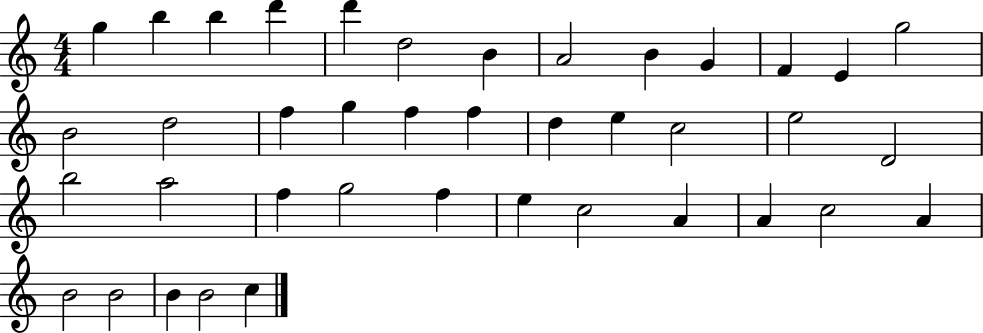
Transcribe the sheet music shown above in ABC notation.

X:1
T:
M:4/4
L:1/8
K:C
g2 b2 b2 d'2 | d'2 d4 B2 | A4 B2 G2 | F2 E2 g4 |
B4 d4 | f2 g2 f2 f2 | d2 e2 c4 | e4 D4 |
b4 a4 | f2 g4 f2 | e2 c4 A2 | A2 c4 A2 |
B4 B4 | B2 B4 c2 |]